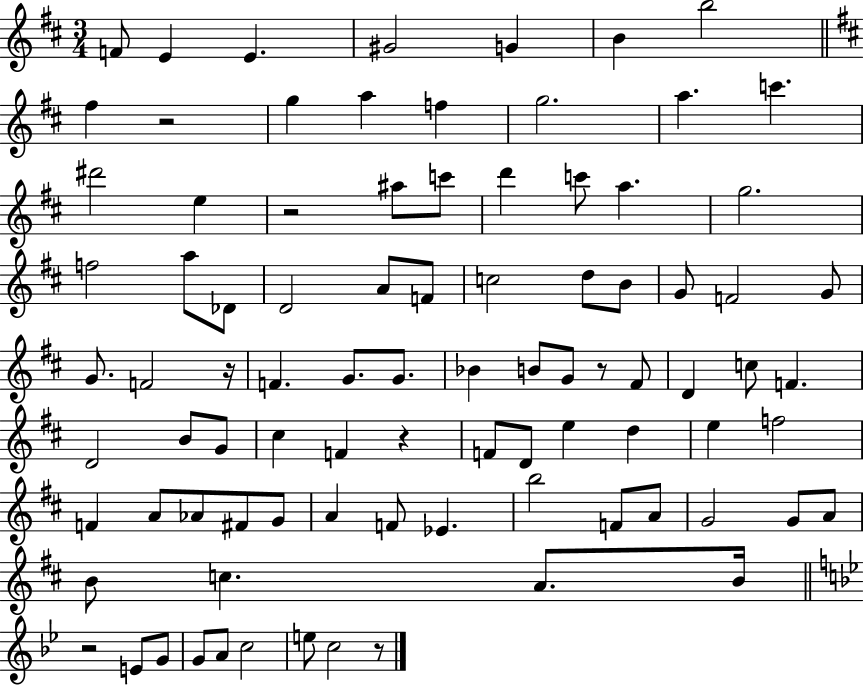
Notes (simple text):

F4/e E4/q E4/q. G#4/h G4/q B4/q B5/h F#5/q R/h G5/q A5/q F5/q G5/h. A5/q. C6/q. D#6/h E5/q R/h A#5/e C6/e D6/q C6/e A5/q. G5/h. F5/h A5/e Db4/e D4/h A4/e F4/e C5/h D5/e B4/e G4/e F4/h G4/e G4/e. F4/h R/s F4/q. G4/e. G4/e. Bb4/q B4/e G4/e R/e F#4/e D4/q C5/e F4/q. D4/h B4/e G4/e C#5/q F4/q R/q F4/e D4/e E5/q D5/q E5/q F5/h F4/q A4/e Ab4/e F#4/e G4/e A4/q F4/e Eb4/q. B5/h F4/e A4/e G4/h G4/e A4/e B4/e C5/q. A4/e. B4/s R/h E4/e G4/e G4/e A4/e C5/h E5/e C5/h R/e